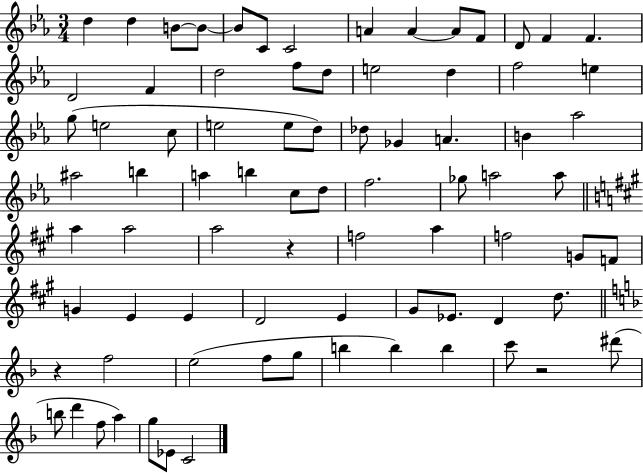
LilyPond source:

{
  \clef treble
  \numericTimeSignature
  \time 3/4
  \key ees \major
  d''4 d''4 b'8~ b'8~ | b'8 c'8 c'2 | a'4 a'4~ a'8 f'8 | d'8 f'4 f'4. | \break d'2 f'4 | d''2 f''8 d''8 | e''2 d''4 | f''2 e''4 | \break g''8( e''2 c''8 | e''2 e''8 d''8) | des''8 ges'4 a'4. | b'4 aes''2 | \break ais''2 b''4 | a''4 b''4 c''8 d''8 | f''2. | ges''8 a''2 a''8 | \break \bar "||" \break \key a \major a''4 a''2 | a''2 r4 | f''2 a''4 | f''2 g'8 f'8 | \break g'4 e'4 e'4 | d'2 e'4 | gis'8 ees'8. d'4 d''8. | \bar "||" \break \key f \major r4 f''2 | e''2( f''8 g''8 | b''4 b''4) b''4 | c'''8 r2 dis'''8( | \break b''8 d'''4 f''8 a''4) | g''8 ees'8 c'2 | \bar "|."
}